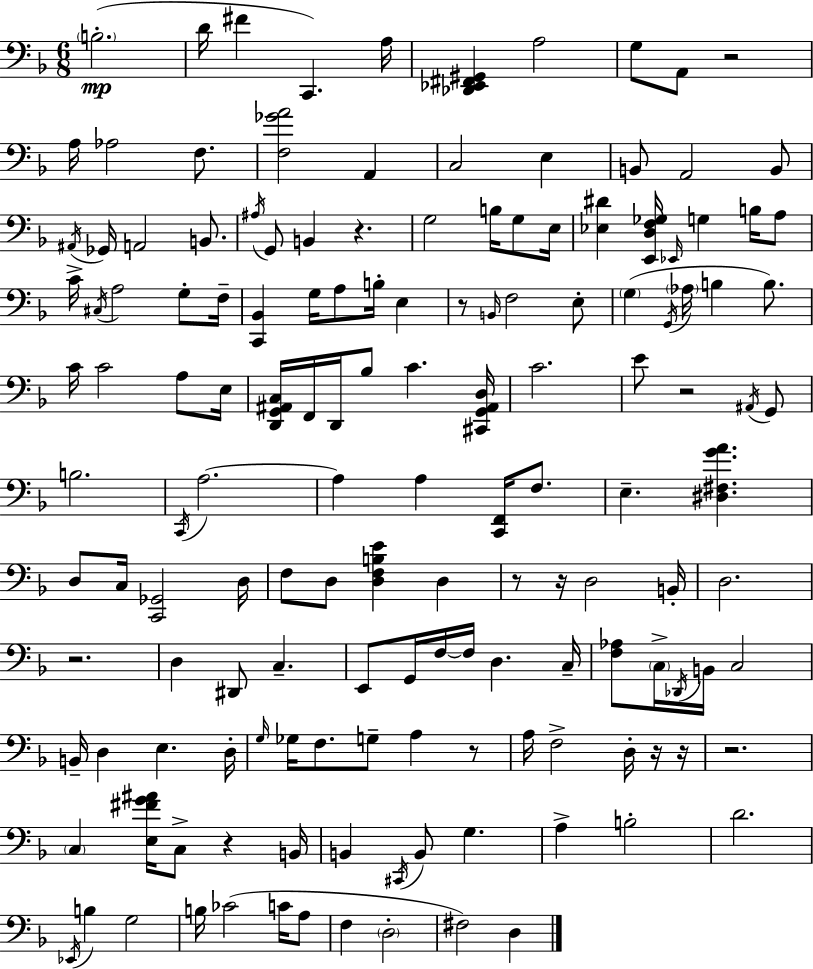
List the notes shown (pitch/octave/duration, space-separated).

B3/h. D4/s F#4/q C2/q. A3/s [Db2,Eb2,F#2,G#2]/q A3/h G3/e A2/e R/h A3/s Ab3/h F3/e. [F3,Gb4,A4]/h A2/q C3/h E3/q B2/e A2/h B2/e {A#2/s} Gb2/s A2/h B2/e. {A#3/s} G2/e B2/q R/q. G3/h B3/s G3/e E3/s [Eb3,D#4]/q [E2,D3,F3,Gb3]/s {Eb2/s} G3/q B3/s A3/e C4/s {C#3/s} A3/h G3/e F3/s [C2,Bb2]/q G3/s A3/e B3/s E3/q R/e {B2/s} F3/h E3/e G3/q {G2/s} Ab3/s B3/q B3/e. C4/s C4/h A3/e E3/s [D2,G2,A#2,C3]/s F2/s D2/s Bb3/e C4/q. [C#2,G2,A#2,D3]/s C4/h. E4/e R/h {A#2/s} G2/e B3/h. {C2/s} A3/h. A3/q A3/q [C2,F2]/s F3/e. E3/q. [D#3,F#3,G4,A4]/q. D3/e C3/s [C2,Gb2]/h D3/s F3/e D3/e [D3,F3,B3,E4]/q D3/q R/e R/s D3/h B2/s D3/h. R/h. D3/q D#2/e C3/q. E2/e G2/s F3/s F3/s D3/q. C3/s [F3,Ab3]/e C3/s {Db2/s} B2/s C3/h B2/s D3/q E3/q. D3/s {G3/s} Gb3/s F3/e. G3/e A3/q R/e A3/s F3/h D3/s R/s R/s R/h. C3/q [E3,F#4,G4,A#4]/s C3/e R/q B2/s B2/q {C#2/s} B2/e G3/q. A3/q B3/h D4/h. {Eb2/s} B3/q G3/h B3/s Cb4/h C4/s A3/e F3/q D3/h F#3/h D3/q